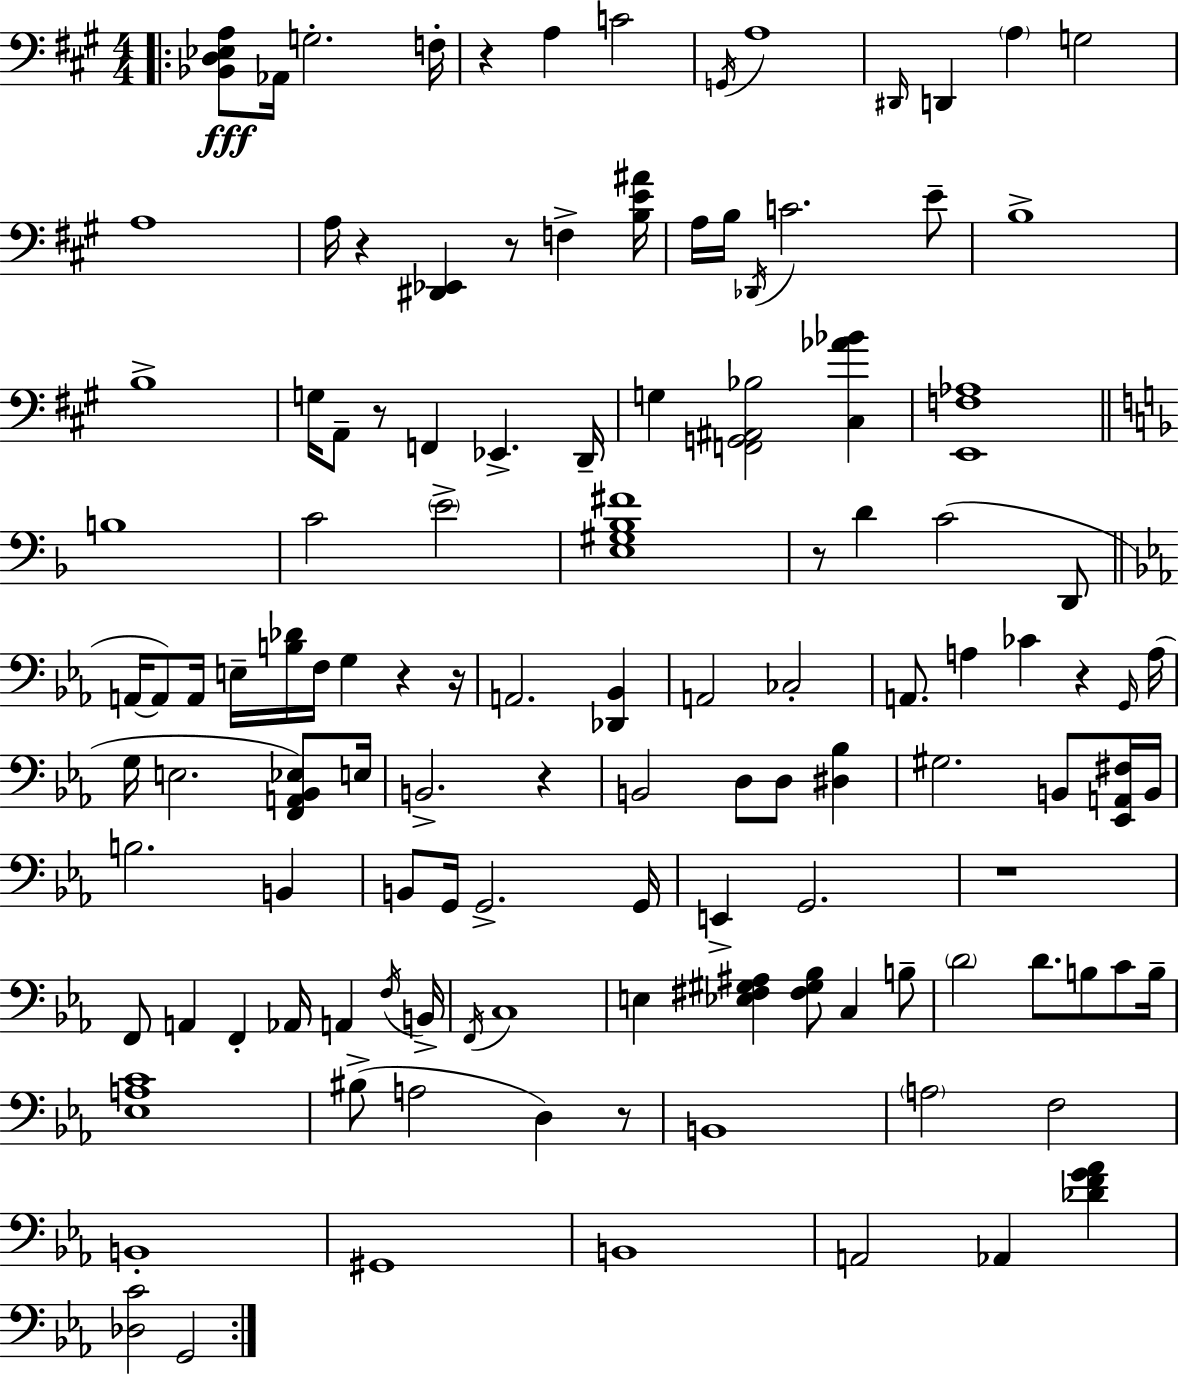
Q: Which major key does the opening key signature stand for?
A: A major